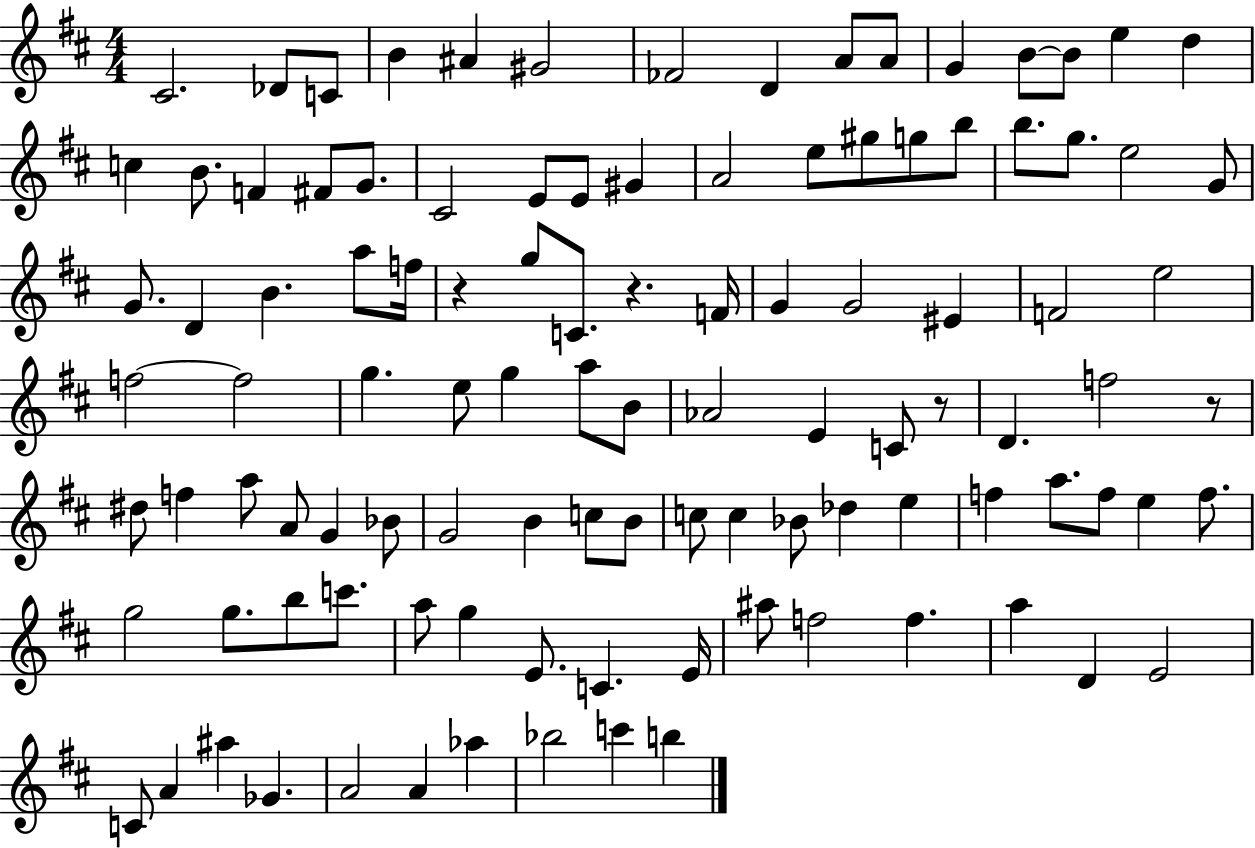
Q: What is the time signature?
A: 4/4